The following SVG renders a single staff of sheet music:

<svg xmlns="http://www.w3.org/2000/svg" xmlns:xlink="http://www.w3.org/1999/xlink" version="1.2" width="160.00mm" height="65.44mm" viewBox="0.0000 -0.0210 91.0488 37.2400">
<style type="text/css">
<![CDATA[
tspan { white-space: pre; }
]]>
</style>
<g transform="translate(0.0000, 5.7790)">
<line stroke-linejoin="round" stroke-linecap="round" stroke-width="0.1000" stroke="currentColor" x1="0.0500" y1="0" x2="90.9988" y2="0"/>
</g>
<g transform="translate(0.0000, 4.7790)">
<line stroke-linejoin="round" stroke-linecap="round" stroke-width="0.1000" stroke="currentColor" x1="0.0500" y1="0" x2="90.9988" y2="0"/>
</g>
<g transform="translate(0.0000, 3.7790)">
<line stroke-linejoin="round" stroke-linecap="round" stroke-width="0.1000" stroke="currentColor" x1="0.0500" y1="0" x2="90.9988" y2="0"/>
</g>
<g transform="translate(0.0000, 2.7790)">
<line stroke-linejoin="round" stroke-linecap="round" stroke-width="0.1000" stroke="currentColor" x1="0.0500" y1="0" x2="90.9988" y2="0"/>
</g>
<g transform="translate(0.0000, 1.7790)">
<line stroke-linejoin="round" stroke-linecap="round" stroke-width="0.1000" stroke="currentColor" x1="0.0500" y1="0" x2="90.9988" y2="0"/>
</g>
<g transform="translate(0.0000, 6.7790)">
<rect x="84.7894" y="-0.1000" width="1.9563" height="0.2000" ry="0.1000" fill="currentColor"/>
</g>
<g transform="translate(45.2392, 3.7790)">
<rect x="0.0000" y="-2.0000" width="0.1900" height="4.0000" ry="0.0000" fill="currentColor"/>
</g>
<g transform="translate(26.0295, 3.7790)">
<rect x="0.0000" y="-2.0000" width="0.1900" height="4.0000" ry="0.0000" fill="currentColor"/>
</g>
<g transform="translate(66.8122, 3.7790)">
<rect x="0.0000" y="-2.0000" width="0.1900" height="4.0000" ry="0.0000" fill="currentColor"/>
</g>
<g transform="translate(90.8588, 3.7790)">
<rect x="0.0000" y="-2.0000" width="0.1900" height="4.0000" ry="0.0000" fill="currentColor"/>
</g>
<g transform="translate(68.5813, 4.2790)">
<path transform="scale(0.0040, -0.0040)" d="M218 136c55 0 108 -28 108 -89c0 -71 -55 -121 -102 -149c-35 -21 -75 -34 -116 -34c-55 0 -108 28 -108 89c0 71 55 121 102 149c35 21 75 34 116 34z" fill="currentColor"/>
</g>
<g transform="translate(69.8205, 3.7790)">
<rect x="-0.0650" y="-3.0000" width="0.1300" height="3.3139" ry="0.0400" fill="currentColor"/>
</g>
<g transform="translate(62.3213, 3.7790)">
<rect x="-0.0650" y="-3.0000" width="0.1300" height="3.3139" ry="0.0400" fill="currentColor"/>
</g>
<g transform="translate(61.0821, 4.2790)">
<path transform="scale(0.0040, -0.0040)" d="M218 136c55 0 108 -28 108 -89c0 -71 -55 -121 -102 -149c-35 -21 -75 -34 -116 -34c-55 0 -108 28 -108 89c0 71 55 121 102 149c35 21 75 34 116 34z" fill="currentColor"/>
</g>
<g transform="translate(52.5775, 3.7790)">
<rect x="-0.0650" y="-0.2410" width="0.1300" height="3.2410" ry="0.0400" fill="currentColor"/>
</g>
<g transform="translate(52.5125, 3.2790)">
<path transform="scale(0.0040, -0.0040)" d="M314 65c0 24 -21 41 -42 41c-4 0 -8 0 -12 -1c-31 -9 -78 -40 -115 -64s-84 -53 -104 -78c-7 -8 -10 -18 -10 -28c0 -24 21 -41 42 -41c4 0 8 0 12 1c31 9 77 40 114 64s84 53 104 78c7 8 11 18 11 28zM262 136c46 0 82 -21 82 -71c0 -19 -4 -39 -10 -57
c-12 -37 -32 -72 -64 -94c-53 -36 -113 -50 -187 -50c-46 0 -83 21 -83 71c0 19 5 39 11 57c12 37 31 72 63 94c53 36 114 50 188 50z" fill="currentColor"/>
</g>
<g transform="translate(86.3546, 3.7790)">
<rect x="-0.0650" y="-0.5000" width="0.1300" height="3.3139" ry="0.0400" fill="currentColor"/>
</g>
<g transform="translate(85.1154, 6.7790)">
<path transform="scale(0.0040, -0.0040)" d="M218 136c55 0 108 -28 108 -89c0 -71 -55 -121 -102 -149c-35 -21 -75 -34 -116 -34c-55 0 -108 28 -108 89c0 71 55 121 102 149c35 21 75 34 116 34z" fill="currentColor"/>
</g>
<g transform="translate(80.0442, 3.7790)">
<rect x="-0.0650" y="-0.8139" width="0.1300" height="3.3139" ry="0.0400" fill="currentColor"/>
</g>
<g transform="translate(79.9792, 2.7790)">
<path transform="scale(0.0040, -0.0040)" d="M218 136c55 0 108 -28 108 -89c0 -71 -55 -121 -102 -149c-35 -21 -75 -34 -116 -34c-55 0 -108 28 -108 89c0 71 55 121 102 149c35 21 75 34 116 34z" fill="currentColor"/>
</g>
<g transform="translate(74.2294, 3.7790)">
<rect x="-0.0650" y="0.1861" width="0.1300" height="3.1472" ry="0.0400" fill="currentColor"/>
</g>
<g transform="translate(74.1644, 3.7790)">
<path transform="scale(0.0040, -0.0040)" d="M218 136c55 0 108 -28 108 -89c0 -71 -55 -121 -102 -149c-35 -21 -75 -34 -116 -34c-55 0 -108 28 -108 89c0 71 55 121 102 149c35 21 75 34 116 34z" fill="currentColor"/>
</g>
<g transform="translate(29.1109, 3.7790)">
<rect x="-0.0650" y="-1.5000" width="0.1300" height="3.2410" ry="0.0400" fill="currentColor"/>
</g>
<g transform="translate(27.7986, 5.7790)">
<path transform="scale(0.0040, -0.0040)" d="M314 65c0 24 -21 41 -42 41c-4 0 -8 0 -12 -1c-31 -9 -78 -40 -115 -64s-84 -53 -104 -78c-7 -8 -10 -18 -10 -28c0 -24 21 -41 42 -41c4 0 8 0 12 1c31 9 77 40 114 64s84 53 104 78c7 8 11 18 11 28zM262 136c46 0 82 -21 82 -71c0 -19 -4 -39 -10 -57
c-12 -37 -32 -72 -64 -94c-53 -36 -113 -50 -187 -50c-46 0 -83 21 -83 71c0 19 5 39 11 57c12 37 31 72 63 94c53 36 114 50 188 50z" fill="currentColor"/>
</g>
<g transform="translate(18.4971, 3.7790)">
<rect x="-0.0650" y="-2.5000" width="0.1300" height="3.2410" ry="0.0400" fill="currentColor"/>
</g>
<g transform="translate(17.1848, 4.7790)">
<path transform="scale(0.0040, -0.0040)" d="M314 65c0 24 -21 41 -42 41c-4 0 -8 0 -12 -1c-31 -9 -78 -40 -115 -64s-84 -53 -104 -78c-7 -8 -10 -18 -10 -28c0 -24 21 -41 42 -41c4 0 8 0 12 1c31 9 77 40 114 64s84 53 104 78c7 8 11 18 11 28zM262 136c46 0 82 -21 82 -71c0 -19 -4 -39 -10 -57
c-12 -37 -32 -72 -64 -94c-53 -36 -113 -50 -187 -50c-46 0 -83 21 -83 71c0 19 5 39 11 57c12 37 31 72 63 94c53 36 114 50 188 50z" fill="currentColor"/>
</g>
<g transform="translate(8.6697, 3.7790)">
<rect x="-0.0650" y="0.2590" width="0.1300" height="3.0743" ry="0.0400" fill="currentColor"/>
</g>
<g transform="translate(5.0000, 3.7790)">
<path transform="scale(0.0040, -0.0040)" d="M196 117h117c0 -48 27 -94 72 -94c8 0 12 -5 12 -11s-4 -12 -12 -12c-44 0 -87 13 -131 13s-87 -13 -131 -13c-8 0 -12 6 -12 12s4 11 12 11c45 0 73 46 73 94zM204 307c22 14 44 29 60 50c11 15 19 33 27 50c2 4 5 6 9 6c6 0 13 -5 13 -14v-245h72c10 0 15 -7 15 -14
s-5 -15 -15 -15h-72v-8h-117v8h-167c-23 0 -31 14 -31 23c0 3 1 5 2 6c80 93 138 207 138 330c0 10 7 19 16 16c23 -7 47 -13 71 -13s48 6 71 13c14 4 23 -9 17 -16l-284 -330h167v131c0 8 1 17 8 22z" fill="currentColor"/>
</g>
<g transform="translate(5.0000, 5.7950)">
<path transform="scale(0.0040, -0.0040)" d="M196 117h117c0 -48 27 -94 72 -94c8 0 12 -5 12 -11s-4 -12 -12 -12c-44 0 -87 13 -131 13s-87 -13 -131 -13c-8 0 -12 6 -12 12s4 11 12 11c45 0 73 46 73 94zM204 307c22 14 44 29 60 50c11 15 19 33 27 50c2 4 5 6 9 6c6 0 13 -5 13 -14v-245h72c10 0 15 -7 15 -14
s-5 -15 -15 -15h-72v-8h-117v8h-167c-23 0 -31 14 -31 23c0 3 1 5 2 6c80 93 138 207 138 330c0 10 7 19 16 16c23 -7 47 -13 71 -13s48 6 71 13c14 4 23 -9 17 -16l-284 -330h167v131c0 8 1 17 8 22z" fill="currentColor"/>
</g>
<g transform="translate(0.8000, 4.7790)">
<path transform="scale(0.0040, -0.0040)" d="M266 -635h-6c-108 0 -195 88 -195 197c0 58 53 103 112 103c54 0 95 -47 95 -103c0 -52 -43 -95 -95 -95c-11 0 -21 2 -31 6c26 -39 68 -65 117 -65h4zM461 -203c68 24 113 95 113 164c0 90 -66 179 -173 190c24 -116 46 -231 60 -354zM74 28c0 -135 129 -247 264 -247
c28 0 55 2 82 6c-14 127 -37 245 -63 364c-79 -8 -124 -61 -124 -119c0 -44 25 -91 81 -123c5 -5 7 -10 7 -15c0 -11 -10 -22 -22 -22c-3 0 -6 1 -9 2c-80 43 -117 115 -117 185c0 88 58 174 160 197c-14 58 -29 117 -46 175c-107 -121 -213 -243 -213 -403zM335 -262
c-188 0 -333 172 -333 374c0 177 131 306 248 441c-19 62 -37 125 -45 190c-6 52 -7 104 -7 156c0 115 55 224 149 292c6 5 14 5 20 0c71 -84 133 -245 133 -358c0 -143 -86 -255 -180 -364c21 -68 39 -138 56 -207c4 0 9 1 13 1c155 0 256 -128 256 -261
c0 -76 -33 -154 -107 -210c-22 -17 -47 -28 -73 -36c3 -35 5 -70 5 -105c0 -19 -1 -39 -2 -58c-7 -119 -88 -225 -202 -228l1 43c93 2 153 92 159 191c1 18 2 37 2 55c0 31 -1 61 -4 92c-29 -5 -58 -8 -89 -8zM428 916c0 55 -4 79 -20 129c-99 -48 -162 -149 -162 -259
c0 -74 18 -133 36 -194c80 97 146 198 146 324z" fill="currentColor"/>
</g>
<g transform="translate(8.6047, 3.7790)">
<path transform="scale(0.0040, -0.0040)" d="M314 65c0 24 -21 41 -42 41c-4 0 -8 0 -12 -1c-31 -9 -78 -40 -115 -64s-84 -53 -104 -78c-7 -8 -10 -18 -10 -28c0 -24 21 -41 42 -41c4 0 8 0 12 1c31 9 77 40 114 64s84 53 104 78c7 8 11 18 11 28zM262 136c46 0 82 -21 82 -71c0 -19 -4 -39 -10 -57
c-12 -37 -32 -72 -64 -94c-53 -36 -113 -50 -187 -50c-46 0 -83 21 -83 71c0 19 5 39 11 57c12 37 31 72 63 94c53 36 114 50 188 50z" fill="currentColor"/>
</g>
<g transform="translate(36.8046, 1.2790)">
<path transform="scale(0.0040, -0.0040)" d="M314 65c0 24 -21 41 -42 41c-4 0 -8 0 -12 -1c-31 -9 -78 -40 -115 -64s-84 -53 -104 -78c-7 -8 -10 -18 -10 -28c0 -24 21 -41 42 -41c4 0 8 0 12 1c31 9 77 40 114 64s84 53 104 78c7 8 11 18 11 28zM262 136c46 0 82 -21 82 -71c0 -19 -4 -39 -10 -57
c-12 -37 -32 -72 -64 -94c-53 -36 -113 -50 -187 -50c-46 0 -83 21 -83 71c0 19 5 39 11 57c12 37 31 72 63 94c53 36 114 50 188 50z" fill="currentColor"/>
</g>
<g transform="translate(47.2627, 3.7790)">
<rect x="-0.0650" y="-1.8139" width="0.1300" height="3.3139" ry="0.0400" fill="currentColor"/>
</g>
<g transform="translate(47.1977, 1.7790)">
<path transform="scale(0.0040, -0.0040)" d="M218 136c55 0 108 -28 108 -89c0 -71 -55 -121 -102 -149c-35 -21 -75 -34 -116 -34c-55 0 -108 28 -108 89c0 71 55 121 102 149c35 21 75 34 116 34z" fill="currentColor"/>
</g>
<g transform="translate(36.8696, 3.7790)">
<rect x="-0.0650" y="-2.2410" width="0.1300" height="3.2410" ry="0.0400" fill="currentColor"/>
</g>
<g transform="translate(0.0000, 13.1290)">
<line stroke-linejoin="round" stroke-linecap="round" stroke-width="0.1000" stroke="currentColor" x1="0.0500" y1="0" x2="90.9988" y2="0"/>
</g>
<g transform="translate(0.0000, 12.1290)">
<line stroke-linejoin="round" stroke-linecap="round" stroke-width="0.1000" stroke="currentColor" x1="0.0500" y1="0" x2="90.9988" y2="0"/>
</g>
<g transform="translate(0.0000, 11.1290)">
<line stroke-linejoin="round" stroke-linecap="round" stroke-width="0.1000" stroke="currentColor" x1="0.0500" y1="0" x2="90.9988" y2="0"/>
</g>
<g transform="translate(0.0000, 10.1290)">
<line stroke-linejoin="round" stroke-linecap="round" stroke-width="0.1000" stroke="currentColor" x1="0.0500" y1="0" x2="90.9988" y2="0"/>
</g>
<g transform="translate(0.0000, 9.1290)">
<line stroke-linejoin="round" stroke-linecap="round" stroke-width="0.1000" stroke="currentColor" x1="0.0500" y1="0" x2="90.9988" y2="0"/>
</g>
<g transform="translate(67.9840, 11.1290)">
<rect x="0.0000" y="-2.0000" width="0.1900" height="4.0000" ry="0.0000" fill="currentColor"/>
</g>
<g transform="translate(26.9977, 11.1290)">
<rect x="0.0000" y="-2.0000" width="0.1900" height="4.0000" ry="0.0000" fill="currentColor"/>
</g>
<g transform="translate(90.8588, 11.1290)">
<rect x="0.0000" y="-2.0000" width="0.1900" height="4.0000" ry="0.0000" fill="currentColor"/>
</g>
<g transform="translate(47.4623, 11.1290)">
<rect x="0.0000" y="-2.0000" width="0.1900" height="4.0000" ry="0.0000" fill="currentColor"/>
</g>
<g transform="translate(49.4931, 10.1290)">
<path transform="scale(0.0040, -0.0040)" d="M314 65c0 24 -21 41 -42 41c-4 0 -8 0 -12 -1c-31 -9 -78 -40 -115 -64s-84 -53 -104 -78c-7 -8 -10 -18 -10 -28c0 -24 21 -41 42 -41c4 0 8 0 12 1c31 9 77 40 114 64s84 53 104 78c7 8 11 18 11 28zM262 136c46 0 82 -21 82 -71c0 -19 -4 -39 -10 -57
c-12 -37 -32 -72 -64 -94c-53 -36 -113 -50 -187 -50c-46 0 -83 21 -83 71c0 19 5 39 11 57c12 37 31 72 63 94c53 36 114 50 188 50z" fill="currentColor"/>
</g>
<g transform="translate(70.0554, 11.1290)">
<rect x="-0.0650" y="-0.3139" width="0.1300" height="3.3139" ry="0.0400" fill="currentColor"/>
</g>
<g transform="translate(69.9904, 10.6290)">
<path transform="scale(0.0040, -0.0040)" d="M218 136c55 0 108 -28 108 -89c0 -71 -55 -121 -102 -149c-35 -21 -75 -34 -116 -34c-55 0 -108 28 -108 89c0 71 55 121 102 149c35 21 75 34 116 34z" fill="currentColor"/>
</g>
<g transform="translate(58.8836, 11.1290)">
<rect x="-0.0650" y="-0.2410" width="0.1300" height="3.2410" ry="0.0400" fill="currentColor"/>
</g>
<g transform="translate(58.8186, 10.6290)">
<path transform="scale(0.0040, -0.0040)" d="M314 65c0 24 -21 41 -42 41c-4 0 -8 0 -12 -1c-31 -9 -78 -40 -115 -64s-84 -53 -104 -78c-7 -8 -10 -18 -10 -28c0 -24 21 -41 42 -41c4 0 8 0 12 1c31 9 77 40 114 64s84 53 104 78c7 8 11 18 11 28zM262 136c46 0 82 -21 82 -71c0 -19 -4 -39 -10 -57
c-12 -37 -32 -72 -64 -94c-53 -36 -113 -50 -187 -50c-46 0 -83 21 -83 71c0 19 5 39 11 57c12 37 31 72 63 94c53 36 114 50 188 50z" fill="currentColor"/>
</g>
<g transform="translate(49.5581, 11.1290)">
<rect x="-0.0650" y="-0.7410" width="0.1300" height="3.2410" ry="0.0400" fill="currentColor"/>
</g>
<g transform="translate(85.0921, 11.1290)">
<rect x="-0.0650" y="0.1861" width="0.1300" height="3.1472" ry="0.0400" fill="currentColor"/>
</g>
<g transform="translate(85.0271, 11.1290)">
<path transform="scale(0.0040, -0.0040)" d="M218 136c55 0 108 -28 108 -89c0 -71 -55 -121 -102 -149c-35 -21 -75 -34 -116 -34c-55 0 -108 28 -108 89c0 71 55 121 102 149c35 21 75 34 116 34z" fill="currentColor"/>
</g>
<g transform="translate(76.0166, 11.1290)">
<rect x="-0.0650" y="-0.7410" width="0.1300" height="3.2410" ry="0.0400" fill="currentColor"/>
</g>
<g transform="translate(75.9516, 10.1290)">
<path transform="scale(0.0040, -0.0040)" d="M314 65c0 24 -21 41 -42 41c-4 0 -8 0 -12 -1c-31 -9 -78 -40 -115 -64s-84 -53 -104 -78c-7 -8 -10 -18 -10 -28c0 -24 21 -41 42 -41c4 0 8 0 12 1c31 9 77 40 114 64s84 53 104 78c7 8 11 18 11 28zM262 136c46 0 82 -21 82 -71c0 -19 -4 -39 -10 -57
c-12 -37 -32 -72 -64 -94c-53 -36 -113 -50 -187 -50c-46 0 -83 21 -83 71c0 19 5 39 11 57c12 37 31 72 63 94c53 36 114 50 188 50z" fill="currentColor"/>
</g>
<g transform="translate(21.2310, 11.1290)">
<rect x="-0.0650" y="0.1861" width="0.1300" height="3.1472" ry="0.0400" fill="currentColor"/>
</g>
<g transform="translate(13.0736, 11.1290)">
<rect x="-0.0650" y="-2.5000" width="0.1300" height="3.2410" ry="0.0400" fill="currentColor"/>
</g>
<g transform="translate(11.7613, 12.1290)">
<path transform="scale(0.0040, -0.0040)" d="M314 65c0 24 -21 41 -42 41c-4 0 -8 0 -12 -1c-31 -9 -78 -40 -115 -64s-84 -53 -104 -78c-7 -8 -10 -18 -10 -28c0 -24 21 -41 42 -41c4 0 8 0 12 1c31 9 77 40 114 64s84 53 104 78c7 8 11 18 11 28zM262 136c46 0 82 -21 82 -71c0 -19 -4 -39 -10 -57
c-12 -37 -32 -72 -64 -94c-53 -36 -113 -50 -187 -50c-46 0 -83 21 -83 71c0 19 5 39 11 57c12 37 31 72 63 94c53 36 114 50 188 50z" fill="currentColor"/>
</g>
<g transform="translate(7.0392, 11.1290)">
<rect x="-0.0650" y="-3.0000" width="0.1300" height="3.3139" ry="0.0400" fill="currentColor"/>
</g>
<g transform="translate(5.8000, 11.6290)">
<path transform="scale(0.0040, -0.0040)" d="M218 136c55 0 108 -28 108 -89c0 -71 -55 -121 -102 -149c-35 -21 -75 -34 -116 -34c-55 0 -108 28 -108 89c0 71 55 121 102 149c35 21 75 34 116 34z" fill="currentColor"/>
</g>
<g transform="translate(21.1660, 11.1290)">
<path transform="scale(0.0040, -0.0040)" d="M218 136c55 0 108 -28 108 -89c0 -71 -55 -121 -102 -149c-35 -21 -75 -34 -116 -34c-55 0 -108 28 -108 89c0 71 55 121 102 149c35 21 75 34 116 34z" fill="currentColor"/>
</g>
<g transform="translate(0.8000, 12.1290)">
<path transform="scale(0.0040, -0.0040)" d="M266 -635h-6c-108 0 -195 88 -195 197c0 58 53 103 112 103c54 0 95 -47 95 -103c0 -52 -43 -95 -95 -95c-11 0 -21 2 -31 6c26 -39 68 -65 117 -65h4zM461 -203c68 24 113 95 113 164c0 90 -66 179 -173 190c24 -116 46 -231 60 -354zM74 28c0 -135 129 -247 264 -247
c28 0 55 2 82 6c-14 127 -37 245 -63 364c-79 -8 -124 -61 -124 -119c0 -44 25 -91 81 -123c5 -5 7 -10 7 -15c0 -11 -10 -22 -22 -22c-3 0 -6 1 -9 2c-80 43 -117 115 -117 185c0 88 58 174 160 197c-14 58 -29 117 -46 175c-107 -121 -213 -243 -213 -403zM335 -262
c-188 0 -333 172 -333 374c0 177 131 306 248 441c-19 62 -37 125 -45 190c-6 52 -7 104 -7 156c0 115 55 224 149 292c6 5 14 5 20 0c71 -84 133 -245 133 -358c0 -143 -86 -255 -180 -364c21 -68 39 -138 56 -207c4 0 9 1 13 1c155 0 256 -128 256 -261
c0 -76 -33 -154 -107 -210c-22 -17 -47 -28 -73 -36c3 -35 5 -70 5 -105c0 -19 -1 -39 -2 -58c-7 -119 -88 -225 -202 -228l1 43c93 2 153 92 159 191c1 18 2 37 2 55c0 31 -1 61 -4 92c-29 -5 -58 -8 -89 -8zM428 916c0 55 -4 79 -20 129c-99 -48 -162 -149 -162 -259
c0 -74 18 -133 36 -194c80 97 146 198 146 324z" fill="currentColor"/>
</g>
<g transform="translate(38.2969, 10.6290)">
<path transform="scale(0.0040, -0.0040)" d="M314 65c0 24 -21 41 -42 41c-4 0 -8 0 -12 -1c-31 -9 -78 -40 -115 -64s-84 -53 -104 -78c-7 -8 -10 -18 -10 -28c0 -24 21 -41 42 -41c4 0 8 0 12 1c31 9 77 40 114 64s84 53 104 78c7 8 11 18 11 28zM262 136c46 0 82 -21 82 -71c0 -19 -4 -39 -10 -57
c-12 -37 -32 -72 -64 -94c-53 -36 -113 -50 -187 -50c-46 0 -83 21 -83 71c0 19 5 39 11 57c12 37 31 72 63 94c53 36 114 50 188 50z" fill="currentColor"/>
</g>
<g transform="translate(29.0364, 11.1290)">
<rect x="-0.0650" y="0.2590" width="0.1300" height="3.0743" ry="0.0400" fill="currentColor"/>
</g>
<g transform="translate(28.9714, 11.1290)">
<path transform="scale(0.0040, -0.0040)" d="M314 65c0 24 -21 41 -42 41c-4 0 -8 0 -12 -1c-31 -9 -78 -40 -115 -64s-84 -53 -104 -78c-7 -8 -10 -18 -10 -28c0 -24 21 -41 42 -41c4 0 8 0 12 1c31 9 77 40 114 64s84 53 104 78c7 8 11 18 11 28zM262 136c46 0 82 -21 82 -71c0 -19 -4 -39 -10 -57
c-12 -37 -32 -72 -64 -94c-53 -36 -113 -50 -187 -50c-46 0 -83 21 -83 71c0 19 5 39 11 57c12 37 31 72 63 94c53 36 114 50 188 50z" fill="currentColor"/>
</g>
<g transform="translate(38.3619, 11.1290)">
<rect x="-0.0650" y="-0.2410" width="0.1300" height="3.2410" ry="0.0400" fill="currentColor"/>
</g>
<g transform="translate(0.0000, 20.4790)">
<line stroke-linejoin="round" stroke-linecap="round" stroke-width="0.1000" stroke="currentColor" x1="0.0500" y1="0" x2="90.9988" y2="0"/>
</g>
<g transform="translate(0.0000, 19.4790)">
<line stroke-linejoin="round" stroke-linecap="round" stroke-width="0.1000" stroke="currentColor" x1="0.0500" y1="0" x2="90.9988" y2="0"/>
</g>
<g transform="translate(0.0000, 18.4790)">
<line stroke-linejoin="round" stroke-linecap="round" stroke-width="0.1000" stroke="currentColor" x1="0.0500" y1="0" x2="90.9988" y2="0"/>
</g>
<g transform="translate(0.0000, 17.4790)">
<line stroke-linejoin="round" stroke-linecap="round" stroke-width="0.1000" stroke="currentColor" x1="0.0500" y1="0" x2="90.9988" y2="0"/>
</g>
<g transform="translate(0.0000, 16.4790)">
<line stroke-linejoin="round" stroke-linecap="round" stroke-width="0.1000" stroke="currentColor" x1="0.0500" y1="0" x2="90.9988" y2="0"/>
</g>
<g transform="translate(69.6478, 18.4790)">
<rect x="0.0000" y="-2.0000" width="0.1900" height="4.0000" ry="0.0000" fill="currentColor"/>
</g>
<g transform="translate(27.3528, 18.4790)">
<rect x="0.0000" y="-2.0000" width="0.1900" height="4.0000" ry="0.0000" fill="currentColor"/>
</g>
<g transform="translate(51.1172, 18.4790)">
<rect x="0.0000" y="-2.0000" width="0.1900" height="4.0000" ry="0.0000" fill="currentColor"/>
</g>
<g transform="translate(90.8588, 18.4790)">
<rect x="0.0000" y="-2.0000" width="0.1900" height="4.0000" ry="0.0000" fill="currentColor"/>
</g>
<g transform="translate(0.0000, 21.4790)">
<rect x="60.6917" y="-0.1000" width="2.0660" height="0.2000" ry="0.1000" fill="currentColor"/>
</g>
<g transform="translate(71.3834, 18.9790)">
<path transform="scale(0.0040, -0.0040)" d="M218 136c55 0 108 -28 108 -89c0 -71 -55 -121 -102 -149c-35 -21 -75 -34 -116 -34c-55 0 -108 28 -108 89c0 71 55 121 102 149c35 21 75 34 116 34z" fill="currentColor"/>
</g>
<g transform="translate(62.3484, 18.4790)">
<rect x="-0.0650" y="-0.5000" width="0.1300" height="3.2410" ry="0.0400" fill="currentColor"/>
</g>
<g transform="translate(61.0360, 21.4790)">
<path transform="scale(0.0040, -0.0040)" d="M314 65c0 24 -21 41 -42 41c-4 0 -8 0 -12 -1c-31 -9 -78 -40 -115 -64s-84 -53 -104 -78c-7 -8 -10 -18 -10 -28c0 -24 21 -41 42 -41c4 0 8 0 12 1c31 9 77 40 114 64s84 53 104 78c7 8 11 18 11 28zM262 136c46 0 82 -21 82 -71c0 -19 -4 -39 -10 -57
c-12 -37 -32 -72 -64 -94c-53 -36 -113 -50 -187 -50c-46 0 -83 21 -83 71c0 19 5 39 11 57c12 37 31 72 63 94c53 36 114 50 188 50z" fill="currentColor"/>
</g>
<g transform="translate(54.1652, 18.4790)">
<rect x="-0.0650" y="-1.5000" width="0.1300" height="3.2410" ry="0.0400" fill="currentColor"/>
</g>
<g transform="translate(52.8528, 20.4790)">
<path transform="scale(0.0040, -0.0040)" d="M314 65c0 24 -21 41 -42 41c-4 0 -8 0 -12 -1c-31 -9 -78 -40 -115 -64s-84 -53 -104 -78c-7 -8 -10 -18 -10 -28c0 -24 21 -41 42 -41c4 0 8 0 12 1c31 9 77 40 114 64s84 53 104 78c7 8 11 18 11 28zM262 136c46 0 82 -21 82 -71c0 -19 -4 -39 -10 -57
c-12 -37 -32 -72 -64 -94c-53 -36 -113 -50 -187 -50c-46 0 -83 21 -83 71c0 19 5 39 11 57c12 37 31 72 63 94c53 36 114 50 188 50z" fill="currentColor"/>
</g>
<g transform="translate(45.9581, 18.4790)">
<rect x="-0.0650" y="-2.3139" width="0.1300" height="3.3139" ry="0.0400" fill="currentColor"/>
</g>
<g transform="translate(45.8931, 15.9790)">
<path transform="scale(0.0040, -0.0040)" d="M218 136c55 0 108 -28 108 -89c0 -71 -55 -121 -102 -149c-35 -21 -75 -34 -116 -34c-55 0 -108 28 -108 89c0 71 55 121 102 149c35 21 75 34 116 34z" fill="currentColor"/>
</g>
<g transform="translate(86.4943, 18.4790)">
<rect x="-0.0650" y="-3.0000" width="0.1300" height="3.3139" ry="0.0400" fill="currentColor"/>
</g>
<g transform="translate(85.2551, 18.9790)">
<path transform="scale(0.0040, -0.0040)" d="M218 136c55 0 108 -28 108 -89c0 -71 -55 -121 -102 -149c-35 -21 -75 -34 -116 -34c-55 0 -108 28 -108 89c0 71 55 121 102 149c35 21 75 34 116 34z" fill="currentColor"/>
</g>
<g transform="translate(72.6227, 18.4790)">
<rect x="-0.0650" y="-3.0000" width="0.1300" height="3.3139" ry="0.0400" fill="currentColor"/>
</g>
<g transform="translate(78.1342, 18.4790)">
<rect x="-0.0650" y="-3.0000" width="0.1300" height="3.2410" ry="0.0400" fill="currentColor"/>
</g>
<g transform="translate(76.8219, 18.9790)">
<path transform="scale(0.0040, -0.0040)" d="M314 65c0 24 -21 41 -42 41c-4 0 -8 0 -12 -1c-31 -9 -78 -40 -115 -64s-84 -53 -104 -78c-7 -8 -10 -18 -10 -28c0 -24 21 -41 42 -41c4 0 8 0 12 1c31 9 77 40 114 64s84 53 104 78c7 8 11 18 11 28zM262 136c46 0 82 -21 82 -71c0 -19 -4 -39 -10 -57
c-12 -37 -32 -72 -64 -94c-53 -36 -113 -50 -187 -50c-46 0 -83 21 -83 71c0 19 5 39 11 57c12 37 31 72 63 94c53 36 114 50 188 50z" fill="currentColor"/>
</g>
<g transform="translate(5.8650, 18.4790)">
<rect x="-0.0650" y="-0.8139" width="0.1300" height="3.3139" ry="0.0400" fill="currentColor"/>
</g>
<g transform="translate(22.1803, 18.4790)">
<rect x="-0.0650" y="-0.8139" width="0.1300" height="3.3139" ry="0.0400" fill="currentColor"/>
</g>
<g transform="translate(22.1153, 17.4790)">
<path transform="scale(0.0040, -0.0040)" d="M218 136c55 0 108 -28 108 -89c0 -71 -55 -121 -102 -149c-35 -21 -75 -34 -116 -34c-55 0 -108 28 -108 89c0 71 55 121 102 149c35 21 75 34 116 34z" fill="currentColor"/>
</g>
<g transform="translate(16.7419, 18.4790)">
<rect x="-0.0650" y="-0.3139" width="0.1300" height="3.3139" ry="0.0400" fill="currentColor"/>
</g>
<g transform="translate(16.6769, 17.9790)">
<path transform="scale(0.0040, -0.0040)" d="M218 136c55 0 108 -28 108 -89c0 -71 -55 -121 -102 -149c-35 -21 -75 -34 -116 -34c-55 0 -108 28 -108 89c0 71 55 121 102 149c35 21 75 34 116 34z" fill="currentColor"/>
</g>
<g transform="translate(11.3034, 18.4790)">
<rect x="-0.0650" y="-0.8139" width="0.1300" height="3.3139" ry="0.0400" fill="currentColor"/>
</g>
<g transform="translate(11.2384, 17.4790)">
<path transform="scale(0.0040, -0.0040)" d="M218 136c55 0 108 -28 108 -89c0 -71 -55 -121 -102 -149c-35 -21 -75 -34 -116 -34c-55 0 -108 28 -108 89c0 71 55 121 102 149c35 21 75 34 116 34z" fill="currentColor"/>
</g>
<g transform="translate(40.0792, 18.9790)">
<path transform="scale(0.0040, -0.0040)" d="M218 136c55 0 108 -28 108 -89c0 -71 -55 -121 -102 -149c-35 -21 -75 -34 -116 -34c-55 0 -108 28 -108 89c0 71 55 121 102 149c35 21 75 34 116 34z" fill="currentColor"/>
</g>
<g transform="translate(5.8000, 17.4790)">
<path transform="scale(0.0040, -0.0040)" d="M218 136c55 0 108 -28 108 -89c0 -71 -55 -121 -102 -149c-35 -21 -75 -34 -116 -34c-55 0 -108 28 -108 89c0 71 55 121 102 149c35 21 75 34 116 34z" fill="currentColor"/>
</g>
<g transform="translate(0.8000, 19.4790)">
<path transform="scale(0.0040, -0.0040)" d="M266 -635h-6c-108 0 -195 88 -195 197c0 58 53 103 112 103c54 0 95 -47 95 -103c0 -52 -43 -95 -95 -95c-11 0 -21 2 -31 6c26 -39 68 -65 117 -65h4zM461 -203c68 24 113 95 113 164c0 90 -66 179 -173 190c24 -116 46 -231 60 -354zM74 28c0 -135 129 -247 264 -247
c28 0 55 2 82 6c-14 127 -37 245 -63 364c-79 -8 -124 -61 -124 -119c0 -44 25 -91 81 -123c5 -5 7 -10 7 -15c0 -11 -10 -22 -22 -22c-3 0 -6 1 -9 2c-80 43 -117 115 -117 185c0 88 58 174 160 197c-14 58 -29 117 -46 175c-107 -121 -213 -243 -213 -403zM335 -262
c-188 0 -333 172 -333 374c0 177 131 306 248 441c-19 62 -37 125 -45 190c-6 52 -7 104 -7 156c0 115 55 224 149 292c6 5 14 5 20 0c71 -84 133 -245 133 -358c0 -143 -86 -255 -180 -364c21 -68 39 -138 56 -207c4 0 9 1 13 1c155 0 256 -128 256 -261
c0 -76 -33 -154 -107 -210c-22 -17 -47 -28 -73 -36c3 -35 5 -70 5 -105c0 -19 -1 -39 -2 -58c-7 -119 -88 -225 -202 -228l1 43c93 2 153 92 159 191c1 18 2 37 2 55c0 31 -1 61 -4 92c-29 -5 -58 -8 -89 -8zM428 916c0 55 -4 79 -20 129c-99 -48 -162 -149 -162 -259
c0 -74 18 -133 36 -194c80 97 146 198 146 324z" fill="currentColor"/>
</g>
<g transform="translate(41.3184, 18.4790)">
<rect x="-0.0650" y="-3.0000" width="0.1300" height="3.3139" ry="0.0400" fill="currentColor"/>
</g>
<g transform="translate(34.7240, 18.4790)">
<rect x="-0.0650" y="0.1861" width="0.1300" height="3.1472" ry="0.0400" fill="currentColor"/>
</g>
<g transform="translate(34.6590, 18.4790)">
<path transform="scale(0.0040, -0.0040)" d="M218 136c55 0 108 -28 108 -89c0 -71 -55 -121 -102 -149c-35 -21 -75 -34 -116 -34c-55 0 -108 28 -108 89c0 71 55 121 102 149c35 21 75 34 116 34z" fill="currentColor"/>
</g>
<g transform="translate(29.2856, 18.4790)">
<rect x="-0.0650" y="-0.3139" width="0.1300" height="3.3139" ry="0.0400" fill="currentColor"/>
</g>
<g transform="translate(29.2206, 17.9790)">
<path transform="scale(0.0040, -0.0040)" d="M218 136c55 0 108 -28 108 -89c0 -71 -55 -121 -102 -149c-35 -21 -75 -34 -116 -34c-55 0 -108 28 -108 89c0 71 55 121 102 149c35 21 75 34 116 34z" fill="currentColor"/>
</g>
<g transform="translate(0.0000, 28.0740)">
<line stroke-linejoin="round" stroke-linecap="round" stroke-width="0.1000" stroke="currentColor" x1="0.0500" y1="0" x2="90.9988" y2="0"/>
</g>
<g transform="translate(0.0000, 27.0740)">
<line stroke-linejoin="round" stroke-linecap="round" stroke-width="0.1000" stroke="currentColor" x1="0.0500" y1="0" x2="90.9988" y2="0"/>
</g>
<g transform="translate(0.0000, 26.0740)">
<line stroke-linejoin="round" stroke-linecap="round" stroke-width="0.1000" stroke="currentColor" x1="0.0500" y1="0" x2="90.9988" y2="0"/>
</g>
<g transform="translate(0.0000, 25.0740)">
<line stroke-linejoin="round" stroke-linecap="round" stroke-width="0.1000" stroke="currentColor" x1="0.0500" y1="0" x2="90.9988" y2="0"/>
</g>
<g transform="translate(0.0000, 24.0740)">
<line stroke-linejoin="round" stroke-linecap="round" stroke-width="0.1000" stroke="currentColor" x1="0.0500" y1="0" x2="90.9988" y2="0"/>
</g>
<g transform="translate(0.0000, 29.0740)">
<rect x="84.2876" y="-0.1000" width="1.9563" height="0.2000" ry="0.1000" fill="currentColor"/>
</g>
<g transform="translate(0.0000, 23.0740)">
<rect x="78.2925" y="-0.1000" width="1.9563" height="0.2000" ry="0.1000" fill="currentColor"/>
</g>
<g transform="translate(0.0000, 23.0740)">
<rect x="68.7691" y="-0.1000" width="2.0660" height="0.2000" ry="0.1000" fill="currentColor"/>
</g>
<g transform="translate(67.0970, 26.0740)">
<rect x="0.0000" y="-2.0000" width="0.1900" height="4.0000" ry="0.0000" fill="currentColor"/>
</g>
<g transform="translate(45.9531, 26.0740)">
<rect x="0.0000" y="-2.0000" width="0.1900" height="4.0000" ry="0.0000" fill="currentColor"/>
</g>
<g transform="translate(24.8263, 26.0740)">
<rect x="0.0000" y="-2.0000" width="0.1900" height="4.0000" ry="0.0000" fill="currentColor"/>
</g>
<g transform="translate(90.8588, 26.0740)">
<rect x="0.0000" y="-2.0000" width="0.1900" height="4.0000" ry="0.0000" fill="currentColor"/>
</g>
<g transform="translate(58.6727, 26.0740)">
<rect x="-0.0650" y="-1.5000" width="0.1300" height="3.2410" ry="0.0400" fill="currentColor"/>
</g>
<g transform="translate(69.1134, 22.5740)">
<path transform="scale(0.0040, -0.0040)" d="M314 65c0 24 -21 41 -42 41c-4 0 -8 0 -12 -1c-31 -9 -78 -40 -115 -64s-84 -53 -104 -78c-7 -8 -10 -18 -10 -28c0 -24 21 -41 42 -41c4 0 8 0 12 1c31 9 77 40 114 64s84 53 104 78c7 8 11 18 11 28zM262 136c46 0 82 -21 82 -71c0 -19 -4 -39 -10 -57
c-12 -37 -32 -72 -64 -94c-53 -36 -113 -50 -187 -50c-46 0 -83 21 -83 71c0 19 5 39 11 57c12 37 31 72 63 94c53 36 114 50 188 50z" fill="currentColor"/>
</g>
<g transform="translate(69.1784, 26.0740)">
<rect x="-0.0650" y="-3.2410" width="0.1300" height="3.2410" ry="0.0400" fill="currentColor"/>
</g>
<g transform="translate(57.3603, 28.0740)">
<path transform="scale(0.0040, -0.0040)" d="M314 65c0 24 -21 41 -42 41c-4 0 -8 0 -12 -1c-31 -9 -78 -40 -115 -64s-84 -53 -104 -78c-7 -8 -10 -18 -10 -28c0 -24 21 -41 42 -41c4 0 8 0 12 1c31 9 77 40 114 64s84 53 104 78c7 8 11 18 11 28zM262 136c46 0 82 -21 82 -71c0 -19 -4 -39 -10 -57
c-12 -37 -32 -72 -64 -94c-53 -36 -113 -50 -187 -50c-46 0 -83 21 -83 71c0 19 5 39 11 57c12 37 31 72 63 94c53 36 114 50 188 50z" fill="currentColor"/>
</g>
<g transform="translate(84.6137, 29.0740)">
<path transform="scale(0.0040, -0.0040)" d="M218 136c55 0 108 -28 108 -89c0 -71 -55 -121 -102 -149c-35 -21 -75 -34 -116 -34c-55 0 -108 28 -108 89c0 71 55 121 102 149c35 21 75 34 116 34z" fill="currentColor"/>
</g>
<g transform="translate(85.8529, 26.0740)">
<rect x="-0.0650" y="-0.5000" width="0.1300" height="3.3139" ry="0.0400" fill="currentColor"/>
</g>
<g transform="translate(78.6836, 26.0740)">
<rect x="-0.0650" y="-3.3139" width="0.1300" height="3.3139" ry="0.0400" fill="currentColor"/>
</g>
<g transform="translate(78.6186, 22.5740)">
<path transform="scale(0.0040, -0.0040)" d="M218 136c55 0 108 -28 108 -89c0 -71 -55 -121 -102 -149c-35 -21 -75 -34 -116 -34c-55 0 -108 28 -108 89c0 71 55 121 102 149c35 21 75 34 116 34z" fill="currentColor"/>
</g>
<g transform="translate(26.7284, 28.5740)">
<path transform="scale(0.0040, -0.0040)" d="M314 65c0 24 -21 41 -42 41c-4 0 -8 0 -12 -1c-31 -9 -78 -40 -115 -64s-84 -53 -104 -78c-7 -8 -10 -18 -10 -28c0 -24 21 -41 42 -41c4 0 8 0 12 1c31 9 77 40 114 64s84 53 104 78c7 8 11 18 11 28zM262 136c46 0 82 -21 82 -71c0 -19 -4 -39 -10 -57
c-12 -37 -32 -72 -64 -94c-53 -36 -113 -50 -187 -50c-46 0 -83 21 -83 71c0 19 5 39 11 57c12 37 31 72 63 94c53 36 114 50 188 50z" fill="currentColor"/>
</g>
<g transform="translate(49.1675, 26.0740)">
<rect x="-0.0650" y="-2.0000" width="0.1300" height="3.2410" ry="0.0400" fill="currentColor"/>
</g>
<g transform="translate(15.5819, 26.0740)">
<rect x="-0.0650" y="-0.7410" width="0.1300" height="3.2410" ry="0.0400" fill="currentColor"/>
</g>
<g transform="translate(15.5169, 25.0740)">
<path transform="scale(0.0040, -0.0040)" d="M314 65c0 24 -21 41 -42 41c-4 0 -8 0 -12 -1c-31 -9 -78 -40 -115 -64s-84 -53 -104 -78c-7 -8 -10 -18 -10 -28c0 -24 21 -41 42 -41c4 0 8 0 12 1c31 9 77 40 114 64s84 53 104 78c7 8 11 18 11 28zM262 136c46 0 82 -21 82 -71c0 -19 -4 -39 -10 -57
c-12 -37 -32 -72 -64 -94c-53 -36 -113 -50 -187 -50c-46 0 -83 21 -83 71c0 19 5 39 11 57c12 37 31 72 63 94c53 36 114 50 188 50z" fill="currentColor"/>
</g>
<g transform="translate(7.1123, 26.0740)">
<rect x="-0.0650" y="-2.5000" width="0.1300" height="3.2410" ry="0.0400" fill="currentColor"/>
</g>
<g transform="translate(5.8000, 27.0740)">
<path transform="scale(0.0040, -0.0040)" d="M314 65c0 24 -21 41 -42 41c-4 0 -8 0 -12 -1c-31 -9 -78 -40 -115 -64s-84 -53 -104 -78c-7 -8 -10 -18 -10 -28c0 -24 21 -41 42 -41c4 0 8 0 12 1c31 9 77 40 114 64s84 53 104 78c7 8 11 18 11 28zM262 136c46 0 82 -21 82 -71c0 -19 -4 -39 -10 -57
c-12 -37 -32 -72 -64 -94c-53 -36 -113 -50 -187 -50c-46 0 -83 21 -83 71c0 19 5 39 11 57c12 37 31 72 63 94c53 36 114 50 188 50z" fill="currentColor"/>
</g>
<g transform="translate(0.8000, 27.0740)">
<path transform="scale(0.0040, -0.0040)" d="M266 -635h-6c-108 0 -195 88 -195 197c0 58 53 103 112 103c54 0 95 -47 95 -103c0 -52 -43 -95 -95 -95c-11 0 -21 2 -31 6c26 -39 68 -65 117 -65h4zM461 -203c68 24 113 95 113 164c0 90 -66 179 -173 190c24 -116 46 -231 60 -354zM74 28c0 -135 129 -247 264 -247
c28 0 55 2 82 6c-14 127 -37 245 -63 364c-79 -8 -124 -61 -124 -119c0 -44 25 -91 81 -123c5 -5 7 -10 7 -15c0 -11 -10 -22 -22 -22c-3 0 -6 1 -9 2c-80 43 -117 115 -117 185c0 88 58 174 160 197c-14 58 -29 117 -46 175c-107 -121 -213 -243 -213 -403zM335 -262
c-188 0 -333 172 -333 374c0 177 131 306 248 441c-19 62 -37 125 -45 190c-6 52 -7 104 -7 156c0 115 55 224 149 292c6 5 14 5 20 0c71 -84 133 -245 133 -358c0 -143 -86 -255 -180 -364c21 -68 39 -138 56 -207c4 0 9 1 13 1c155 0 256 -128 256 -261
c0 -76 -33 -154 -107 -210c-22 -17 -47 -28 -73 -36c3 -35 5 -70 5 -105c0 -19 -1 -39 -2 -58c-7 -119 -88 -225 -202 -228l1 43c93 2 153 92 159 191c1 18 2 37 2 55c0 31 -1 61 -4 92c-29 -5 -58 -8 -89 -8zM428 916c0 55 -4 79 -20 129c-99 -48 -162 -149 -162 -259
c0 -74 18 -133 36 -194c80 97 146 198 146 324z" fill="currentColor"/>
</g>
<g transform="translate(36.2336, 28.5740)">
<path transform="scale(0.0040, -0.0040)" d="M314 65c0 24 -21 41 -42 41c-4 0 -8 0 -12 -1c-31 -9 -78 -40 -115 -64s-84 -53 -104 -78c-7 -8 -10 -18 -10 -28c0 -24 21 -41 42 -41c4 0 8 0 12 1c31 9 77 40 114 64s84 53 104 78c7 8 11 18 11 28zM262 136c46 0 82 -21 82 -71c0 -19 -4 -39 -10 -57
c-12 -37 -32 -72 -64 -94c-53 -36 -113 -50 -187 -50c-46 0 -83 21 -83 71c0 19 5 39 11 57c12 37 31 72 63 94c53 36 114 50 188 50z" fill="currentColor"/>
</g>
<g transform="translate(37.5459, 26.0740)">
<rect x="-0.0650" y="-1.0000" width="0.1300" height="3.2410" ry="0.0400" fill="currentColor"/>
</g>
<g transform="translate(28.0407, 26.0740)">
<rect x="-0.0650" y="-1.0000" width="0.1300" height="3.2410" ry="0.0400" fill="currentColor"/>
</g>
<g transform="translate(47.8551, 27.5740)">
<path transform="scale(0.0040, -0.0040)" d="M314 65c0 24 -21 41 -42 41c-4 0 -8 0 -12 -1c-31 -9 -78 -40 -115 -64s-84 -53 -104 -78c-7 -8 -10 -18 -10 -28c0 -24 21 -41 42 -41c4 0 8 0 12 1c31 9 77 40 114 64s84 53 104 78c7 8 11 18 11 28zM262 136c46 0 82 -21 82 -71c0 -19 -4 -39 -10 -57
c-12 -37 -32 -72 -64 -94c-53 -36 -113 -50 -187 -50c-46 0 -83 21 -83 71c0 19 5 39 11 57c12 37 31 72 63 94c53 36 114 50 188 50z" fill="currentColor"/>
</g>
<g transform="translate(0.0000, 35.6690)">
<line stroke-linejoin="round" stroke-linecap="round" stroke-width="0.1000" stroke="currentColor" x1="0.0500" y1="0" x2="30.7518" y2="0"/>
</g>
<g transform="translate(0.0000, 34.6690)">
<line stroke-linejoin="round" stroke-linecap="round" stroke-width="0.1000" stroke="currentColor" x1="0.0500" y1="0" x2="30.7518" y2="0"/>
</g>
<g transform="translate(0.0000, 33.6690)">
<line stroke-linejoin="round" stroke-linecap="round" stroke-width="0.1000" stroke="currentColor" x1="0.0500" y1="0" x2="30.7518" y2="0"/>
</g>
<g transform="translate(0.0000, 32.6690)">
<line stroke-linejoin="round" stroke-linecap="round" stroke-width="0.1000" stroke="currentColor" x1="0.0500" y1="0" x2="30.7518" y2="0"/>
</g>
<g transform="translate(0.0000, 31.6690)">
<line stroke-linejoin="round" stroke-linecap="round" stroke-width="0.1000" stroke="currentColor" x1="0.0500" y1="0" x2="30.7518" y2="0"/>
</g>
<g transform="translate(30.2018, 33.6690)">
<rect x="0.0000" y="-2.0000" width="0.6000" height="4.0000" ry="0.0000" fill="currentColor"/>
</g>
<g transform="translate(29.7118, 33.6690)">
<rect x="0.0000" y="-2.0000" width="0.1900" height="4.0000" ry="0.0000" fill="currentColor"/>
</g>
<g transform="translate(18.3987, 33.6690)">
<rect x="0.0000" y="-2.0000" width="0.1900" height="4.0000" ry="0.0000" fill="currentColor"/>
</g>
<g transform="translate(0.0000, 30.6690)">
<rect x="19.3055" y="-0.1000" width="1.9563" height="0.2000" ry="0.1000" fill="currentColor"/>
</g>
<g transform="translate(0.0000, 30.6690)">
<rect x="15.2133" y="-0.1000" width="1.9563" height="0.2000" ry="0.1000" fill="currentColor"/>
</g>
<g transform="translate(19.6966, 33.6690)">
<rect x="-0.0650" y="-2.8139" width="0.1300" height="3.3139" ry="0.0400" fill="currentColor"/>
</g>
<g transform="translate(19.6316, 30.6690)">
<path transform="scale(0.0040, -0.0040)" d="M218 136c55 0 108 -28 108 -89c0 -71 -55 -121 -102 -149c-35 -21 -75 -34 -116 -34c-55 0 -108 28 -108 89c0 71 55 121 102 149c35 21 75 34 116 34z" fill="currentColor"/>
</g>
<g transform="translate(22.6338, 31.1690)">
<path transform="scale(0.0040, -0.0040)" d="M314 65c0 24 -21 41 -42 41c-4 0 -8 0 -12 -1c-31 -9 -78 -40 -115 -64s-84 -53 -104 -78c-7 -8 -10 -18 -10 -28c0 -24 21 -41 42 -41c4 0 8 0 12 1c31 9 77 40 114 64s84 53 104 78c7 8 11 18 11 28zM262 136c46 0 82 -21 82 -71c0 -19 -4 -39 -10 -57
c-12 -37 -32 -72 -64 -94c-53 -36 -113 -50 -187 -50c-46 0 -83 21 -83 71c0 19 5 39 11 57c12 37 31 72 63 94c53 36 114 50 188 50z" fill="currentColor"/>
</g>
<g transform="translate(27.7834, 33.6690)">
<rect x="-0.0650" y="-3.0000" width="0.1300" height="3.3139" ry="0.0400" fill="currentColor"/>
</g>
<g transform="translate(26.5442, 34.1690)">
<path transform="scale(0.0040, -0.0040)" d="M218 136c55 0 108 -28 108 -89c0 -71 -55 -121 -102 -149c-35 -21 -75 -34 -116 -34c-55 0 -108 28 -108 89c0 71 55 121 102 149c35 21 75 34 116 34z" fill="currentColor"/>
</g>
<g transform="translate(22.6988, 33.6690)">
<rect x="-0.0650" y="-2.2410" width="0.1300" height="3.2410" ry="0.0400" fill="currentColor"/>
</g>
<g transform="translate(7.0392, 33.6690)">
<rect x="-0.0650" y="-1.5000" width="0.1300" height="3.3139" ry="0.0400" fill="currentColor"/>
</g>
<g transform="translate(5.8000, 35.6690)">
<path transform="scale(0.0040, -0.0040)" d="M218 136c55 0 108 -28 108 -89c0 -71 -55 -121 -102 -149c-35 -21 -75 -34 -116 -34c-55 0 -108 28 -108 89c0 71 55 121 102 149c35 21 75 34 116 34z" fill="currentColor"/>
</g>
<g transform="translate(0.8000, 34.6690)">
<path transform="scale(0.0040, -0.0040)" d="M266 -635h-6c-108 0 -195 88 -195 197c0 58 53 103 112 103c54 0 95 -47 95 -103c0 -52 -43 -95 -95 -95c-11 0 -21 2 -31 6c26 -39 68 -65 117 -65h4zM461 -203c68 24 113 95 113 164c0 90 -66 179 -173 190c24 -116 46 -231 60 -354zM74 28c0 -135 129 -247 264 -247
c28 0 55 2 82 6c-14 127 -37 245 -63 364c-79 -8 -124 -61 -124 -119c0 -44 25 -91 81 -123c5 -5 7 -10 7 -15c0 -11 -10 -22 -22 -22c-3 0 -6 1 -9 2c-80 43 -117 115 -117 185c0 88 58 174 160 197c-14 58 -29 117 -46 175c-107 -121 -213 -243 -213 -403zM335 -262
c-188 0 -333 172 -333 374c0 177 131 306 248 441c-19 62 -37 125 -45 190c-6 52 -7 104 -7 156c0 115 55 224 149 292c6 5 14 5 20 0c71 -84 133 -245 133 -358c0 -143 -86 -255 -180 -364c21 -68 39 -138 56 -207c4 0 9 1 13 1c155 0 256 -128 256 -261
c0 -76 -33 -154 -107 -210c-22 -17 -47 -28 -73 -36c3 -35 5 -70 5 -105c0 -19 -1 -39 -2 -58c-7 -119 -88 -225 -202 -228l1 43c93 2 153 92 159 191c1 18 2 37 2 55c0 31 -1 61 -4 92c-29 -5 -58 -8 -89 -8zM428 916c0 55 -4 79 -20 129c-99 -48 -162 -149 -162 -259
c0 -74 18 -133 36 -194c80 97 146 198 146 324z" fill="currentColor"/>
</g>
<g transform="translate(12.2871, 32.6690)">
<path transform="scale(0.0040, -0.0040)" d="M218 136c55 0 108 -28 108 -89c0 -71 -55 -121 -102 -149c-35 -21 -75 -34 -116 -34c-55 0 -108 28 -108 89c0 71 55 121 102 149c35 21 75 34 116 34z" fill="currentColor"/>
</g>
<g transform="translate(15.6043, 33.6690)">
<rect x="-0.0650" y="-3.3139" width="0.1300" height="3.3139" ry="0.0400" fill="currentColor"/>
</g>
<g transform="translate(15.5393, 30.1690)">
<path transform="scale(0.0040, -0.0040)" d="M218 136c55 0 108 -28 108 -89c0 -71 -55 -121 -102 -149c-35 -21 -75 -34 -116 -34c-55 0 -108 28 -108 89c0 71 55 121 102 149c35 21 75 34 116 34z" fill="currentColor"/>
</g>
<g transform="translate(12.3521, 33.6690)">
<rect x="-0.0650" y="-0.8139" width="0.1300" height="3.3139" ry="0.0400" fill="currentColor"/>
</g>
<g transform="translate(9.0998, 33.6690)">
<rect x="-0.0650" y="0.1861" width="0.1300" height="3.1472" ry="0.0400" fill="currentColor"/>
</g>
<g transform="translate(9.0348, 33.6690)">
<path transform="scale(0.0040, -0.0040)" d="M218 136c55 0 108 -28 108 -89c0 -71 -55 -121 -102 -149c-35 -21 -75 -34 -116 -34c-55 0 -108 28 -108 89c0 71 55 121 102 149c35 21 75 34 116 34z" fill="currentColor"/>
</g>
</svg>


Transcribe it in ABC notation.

X:1
T:
M:4/4
L:1/8
K:C
B4 G4 | E4 g4 | f2 c4 A2 | A2 B2 d2 C2 |
A2 G4 B2 | B4 c4 | d4 c4 | c2 d4 B2 |
d2 d2 c2 d2 | c2 B2 A2 g2 | E4 C4 | A2 A4 A2 |
G4 d4 | D4 D4 | F4 E4 | b4 b2 C2 |
E2 B2 d2 b2 | a2 g4 A2 |]